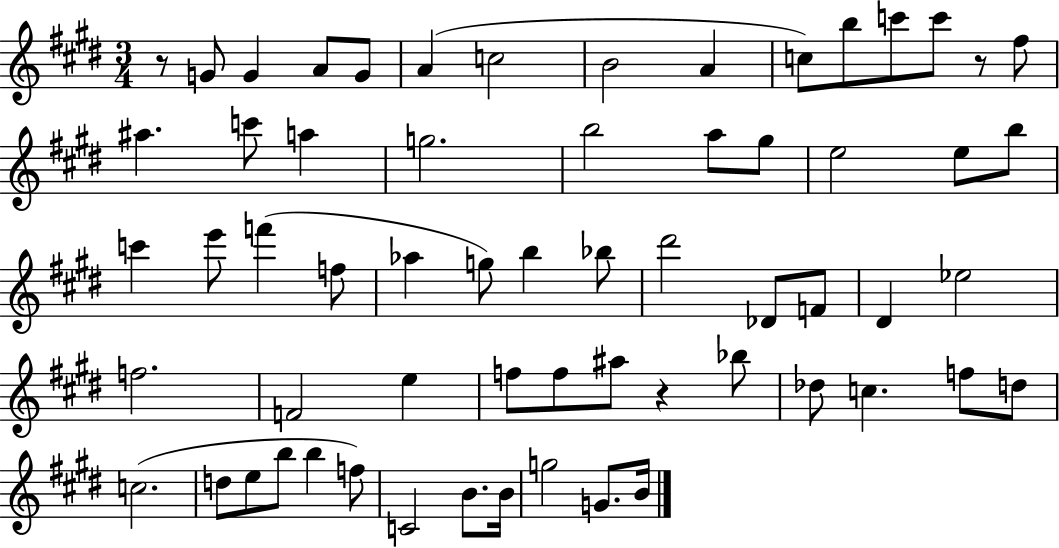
R/e G4/e G4/q A4/e G4/e A4/q C5/h B4/h A4/q C5/e B5/e C6/e C6/e R/e F#5/e A#5/q. C6/e A5/q G5/h. B5/h A5/e G#5/e E5/h E5/e B5/e C6/q E6/e F6/q F5/e Ab5/q G5/e B5/q Bb5/e D#6/h Db4/e F4/e D#4/q Eb5/h F5/h. F4/h E5/q F5/e F5/e A#5/e R/q Bb5/e Db5/e C5/q. F5/e D5/e C5/h. D5/e E5/e B5/e B5/q F5/e C4/h B4/e. B4/s G5/h G4/e. B4/s